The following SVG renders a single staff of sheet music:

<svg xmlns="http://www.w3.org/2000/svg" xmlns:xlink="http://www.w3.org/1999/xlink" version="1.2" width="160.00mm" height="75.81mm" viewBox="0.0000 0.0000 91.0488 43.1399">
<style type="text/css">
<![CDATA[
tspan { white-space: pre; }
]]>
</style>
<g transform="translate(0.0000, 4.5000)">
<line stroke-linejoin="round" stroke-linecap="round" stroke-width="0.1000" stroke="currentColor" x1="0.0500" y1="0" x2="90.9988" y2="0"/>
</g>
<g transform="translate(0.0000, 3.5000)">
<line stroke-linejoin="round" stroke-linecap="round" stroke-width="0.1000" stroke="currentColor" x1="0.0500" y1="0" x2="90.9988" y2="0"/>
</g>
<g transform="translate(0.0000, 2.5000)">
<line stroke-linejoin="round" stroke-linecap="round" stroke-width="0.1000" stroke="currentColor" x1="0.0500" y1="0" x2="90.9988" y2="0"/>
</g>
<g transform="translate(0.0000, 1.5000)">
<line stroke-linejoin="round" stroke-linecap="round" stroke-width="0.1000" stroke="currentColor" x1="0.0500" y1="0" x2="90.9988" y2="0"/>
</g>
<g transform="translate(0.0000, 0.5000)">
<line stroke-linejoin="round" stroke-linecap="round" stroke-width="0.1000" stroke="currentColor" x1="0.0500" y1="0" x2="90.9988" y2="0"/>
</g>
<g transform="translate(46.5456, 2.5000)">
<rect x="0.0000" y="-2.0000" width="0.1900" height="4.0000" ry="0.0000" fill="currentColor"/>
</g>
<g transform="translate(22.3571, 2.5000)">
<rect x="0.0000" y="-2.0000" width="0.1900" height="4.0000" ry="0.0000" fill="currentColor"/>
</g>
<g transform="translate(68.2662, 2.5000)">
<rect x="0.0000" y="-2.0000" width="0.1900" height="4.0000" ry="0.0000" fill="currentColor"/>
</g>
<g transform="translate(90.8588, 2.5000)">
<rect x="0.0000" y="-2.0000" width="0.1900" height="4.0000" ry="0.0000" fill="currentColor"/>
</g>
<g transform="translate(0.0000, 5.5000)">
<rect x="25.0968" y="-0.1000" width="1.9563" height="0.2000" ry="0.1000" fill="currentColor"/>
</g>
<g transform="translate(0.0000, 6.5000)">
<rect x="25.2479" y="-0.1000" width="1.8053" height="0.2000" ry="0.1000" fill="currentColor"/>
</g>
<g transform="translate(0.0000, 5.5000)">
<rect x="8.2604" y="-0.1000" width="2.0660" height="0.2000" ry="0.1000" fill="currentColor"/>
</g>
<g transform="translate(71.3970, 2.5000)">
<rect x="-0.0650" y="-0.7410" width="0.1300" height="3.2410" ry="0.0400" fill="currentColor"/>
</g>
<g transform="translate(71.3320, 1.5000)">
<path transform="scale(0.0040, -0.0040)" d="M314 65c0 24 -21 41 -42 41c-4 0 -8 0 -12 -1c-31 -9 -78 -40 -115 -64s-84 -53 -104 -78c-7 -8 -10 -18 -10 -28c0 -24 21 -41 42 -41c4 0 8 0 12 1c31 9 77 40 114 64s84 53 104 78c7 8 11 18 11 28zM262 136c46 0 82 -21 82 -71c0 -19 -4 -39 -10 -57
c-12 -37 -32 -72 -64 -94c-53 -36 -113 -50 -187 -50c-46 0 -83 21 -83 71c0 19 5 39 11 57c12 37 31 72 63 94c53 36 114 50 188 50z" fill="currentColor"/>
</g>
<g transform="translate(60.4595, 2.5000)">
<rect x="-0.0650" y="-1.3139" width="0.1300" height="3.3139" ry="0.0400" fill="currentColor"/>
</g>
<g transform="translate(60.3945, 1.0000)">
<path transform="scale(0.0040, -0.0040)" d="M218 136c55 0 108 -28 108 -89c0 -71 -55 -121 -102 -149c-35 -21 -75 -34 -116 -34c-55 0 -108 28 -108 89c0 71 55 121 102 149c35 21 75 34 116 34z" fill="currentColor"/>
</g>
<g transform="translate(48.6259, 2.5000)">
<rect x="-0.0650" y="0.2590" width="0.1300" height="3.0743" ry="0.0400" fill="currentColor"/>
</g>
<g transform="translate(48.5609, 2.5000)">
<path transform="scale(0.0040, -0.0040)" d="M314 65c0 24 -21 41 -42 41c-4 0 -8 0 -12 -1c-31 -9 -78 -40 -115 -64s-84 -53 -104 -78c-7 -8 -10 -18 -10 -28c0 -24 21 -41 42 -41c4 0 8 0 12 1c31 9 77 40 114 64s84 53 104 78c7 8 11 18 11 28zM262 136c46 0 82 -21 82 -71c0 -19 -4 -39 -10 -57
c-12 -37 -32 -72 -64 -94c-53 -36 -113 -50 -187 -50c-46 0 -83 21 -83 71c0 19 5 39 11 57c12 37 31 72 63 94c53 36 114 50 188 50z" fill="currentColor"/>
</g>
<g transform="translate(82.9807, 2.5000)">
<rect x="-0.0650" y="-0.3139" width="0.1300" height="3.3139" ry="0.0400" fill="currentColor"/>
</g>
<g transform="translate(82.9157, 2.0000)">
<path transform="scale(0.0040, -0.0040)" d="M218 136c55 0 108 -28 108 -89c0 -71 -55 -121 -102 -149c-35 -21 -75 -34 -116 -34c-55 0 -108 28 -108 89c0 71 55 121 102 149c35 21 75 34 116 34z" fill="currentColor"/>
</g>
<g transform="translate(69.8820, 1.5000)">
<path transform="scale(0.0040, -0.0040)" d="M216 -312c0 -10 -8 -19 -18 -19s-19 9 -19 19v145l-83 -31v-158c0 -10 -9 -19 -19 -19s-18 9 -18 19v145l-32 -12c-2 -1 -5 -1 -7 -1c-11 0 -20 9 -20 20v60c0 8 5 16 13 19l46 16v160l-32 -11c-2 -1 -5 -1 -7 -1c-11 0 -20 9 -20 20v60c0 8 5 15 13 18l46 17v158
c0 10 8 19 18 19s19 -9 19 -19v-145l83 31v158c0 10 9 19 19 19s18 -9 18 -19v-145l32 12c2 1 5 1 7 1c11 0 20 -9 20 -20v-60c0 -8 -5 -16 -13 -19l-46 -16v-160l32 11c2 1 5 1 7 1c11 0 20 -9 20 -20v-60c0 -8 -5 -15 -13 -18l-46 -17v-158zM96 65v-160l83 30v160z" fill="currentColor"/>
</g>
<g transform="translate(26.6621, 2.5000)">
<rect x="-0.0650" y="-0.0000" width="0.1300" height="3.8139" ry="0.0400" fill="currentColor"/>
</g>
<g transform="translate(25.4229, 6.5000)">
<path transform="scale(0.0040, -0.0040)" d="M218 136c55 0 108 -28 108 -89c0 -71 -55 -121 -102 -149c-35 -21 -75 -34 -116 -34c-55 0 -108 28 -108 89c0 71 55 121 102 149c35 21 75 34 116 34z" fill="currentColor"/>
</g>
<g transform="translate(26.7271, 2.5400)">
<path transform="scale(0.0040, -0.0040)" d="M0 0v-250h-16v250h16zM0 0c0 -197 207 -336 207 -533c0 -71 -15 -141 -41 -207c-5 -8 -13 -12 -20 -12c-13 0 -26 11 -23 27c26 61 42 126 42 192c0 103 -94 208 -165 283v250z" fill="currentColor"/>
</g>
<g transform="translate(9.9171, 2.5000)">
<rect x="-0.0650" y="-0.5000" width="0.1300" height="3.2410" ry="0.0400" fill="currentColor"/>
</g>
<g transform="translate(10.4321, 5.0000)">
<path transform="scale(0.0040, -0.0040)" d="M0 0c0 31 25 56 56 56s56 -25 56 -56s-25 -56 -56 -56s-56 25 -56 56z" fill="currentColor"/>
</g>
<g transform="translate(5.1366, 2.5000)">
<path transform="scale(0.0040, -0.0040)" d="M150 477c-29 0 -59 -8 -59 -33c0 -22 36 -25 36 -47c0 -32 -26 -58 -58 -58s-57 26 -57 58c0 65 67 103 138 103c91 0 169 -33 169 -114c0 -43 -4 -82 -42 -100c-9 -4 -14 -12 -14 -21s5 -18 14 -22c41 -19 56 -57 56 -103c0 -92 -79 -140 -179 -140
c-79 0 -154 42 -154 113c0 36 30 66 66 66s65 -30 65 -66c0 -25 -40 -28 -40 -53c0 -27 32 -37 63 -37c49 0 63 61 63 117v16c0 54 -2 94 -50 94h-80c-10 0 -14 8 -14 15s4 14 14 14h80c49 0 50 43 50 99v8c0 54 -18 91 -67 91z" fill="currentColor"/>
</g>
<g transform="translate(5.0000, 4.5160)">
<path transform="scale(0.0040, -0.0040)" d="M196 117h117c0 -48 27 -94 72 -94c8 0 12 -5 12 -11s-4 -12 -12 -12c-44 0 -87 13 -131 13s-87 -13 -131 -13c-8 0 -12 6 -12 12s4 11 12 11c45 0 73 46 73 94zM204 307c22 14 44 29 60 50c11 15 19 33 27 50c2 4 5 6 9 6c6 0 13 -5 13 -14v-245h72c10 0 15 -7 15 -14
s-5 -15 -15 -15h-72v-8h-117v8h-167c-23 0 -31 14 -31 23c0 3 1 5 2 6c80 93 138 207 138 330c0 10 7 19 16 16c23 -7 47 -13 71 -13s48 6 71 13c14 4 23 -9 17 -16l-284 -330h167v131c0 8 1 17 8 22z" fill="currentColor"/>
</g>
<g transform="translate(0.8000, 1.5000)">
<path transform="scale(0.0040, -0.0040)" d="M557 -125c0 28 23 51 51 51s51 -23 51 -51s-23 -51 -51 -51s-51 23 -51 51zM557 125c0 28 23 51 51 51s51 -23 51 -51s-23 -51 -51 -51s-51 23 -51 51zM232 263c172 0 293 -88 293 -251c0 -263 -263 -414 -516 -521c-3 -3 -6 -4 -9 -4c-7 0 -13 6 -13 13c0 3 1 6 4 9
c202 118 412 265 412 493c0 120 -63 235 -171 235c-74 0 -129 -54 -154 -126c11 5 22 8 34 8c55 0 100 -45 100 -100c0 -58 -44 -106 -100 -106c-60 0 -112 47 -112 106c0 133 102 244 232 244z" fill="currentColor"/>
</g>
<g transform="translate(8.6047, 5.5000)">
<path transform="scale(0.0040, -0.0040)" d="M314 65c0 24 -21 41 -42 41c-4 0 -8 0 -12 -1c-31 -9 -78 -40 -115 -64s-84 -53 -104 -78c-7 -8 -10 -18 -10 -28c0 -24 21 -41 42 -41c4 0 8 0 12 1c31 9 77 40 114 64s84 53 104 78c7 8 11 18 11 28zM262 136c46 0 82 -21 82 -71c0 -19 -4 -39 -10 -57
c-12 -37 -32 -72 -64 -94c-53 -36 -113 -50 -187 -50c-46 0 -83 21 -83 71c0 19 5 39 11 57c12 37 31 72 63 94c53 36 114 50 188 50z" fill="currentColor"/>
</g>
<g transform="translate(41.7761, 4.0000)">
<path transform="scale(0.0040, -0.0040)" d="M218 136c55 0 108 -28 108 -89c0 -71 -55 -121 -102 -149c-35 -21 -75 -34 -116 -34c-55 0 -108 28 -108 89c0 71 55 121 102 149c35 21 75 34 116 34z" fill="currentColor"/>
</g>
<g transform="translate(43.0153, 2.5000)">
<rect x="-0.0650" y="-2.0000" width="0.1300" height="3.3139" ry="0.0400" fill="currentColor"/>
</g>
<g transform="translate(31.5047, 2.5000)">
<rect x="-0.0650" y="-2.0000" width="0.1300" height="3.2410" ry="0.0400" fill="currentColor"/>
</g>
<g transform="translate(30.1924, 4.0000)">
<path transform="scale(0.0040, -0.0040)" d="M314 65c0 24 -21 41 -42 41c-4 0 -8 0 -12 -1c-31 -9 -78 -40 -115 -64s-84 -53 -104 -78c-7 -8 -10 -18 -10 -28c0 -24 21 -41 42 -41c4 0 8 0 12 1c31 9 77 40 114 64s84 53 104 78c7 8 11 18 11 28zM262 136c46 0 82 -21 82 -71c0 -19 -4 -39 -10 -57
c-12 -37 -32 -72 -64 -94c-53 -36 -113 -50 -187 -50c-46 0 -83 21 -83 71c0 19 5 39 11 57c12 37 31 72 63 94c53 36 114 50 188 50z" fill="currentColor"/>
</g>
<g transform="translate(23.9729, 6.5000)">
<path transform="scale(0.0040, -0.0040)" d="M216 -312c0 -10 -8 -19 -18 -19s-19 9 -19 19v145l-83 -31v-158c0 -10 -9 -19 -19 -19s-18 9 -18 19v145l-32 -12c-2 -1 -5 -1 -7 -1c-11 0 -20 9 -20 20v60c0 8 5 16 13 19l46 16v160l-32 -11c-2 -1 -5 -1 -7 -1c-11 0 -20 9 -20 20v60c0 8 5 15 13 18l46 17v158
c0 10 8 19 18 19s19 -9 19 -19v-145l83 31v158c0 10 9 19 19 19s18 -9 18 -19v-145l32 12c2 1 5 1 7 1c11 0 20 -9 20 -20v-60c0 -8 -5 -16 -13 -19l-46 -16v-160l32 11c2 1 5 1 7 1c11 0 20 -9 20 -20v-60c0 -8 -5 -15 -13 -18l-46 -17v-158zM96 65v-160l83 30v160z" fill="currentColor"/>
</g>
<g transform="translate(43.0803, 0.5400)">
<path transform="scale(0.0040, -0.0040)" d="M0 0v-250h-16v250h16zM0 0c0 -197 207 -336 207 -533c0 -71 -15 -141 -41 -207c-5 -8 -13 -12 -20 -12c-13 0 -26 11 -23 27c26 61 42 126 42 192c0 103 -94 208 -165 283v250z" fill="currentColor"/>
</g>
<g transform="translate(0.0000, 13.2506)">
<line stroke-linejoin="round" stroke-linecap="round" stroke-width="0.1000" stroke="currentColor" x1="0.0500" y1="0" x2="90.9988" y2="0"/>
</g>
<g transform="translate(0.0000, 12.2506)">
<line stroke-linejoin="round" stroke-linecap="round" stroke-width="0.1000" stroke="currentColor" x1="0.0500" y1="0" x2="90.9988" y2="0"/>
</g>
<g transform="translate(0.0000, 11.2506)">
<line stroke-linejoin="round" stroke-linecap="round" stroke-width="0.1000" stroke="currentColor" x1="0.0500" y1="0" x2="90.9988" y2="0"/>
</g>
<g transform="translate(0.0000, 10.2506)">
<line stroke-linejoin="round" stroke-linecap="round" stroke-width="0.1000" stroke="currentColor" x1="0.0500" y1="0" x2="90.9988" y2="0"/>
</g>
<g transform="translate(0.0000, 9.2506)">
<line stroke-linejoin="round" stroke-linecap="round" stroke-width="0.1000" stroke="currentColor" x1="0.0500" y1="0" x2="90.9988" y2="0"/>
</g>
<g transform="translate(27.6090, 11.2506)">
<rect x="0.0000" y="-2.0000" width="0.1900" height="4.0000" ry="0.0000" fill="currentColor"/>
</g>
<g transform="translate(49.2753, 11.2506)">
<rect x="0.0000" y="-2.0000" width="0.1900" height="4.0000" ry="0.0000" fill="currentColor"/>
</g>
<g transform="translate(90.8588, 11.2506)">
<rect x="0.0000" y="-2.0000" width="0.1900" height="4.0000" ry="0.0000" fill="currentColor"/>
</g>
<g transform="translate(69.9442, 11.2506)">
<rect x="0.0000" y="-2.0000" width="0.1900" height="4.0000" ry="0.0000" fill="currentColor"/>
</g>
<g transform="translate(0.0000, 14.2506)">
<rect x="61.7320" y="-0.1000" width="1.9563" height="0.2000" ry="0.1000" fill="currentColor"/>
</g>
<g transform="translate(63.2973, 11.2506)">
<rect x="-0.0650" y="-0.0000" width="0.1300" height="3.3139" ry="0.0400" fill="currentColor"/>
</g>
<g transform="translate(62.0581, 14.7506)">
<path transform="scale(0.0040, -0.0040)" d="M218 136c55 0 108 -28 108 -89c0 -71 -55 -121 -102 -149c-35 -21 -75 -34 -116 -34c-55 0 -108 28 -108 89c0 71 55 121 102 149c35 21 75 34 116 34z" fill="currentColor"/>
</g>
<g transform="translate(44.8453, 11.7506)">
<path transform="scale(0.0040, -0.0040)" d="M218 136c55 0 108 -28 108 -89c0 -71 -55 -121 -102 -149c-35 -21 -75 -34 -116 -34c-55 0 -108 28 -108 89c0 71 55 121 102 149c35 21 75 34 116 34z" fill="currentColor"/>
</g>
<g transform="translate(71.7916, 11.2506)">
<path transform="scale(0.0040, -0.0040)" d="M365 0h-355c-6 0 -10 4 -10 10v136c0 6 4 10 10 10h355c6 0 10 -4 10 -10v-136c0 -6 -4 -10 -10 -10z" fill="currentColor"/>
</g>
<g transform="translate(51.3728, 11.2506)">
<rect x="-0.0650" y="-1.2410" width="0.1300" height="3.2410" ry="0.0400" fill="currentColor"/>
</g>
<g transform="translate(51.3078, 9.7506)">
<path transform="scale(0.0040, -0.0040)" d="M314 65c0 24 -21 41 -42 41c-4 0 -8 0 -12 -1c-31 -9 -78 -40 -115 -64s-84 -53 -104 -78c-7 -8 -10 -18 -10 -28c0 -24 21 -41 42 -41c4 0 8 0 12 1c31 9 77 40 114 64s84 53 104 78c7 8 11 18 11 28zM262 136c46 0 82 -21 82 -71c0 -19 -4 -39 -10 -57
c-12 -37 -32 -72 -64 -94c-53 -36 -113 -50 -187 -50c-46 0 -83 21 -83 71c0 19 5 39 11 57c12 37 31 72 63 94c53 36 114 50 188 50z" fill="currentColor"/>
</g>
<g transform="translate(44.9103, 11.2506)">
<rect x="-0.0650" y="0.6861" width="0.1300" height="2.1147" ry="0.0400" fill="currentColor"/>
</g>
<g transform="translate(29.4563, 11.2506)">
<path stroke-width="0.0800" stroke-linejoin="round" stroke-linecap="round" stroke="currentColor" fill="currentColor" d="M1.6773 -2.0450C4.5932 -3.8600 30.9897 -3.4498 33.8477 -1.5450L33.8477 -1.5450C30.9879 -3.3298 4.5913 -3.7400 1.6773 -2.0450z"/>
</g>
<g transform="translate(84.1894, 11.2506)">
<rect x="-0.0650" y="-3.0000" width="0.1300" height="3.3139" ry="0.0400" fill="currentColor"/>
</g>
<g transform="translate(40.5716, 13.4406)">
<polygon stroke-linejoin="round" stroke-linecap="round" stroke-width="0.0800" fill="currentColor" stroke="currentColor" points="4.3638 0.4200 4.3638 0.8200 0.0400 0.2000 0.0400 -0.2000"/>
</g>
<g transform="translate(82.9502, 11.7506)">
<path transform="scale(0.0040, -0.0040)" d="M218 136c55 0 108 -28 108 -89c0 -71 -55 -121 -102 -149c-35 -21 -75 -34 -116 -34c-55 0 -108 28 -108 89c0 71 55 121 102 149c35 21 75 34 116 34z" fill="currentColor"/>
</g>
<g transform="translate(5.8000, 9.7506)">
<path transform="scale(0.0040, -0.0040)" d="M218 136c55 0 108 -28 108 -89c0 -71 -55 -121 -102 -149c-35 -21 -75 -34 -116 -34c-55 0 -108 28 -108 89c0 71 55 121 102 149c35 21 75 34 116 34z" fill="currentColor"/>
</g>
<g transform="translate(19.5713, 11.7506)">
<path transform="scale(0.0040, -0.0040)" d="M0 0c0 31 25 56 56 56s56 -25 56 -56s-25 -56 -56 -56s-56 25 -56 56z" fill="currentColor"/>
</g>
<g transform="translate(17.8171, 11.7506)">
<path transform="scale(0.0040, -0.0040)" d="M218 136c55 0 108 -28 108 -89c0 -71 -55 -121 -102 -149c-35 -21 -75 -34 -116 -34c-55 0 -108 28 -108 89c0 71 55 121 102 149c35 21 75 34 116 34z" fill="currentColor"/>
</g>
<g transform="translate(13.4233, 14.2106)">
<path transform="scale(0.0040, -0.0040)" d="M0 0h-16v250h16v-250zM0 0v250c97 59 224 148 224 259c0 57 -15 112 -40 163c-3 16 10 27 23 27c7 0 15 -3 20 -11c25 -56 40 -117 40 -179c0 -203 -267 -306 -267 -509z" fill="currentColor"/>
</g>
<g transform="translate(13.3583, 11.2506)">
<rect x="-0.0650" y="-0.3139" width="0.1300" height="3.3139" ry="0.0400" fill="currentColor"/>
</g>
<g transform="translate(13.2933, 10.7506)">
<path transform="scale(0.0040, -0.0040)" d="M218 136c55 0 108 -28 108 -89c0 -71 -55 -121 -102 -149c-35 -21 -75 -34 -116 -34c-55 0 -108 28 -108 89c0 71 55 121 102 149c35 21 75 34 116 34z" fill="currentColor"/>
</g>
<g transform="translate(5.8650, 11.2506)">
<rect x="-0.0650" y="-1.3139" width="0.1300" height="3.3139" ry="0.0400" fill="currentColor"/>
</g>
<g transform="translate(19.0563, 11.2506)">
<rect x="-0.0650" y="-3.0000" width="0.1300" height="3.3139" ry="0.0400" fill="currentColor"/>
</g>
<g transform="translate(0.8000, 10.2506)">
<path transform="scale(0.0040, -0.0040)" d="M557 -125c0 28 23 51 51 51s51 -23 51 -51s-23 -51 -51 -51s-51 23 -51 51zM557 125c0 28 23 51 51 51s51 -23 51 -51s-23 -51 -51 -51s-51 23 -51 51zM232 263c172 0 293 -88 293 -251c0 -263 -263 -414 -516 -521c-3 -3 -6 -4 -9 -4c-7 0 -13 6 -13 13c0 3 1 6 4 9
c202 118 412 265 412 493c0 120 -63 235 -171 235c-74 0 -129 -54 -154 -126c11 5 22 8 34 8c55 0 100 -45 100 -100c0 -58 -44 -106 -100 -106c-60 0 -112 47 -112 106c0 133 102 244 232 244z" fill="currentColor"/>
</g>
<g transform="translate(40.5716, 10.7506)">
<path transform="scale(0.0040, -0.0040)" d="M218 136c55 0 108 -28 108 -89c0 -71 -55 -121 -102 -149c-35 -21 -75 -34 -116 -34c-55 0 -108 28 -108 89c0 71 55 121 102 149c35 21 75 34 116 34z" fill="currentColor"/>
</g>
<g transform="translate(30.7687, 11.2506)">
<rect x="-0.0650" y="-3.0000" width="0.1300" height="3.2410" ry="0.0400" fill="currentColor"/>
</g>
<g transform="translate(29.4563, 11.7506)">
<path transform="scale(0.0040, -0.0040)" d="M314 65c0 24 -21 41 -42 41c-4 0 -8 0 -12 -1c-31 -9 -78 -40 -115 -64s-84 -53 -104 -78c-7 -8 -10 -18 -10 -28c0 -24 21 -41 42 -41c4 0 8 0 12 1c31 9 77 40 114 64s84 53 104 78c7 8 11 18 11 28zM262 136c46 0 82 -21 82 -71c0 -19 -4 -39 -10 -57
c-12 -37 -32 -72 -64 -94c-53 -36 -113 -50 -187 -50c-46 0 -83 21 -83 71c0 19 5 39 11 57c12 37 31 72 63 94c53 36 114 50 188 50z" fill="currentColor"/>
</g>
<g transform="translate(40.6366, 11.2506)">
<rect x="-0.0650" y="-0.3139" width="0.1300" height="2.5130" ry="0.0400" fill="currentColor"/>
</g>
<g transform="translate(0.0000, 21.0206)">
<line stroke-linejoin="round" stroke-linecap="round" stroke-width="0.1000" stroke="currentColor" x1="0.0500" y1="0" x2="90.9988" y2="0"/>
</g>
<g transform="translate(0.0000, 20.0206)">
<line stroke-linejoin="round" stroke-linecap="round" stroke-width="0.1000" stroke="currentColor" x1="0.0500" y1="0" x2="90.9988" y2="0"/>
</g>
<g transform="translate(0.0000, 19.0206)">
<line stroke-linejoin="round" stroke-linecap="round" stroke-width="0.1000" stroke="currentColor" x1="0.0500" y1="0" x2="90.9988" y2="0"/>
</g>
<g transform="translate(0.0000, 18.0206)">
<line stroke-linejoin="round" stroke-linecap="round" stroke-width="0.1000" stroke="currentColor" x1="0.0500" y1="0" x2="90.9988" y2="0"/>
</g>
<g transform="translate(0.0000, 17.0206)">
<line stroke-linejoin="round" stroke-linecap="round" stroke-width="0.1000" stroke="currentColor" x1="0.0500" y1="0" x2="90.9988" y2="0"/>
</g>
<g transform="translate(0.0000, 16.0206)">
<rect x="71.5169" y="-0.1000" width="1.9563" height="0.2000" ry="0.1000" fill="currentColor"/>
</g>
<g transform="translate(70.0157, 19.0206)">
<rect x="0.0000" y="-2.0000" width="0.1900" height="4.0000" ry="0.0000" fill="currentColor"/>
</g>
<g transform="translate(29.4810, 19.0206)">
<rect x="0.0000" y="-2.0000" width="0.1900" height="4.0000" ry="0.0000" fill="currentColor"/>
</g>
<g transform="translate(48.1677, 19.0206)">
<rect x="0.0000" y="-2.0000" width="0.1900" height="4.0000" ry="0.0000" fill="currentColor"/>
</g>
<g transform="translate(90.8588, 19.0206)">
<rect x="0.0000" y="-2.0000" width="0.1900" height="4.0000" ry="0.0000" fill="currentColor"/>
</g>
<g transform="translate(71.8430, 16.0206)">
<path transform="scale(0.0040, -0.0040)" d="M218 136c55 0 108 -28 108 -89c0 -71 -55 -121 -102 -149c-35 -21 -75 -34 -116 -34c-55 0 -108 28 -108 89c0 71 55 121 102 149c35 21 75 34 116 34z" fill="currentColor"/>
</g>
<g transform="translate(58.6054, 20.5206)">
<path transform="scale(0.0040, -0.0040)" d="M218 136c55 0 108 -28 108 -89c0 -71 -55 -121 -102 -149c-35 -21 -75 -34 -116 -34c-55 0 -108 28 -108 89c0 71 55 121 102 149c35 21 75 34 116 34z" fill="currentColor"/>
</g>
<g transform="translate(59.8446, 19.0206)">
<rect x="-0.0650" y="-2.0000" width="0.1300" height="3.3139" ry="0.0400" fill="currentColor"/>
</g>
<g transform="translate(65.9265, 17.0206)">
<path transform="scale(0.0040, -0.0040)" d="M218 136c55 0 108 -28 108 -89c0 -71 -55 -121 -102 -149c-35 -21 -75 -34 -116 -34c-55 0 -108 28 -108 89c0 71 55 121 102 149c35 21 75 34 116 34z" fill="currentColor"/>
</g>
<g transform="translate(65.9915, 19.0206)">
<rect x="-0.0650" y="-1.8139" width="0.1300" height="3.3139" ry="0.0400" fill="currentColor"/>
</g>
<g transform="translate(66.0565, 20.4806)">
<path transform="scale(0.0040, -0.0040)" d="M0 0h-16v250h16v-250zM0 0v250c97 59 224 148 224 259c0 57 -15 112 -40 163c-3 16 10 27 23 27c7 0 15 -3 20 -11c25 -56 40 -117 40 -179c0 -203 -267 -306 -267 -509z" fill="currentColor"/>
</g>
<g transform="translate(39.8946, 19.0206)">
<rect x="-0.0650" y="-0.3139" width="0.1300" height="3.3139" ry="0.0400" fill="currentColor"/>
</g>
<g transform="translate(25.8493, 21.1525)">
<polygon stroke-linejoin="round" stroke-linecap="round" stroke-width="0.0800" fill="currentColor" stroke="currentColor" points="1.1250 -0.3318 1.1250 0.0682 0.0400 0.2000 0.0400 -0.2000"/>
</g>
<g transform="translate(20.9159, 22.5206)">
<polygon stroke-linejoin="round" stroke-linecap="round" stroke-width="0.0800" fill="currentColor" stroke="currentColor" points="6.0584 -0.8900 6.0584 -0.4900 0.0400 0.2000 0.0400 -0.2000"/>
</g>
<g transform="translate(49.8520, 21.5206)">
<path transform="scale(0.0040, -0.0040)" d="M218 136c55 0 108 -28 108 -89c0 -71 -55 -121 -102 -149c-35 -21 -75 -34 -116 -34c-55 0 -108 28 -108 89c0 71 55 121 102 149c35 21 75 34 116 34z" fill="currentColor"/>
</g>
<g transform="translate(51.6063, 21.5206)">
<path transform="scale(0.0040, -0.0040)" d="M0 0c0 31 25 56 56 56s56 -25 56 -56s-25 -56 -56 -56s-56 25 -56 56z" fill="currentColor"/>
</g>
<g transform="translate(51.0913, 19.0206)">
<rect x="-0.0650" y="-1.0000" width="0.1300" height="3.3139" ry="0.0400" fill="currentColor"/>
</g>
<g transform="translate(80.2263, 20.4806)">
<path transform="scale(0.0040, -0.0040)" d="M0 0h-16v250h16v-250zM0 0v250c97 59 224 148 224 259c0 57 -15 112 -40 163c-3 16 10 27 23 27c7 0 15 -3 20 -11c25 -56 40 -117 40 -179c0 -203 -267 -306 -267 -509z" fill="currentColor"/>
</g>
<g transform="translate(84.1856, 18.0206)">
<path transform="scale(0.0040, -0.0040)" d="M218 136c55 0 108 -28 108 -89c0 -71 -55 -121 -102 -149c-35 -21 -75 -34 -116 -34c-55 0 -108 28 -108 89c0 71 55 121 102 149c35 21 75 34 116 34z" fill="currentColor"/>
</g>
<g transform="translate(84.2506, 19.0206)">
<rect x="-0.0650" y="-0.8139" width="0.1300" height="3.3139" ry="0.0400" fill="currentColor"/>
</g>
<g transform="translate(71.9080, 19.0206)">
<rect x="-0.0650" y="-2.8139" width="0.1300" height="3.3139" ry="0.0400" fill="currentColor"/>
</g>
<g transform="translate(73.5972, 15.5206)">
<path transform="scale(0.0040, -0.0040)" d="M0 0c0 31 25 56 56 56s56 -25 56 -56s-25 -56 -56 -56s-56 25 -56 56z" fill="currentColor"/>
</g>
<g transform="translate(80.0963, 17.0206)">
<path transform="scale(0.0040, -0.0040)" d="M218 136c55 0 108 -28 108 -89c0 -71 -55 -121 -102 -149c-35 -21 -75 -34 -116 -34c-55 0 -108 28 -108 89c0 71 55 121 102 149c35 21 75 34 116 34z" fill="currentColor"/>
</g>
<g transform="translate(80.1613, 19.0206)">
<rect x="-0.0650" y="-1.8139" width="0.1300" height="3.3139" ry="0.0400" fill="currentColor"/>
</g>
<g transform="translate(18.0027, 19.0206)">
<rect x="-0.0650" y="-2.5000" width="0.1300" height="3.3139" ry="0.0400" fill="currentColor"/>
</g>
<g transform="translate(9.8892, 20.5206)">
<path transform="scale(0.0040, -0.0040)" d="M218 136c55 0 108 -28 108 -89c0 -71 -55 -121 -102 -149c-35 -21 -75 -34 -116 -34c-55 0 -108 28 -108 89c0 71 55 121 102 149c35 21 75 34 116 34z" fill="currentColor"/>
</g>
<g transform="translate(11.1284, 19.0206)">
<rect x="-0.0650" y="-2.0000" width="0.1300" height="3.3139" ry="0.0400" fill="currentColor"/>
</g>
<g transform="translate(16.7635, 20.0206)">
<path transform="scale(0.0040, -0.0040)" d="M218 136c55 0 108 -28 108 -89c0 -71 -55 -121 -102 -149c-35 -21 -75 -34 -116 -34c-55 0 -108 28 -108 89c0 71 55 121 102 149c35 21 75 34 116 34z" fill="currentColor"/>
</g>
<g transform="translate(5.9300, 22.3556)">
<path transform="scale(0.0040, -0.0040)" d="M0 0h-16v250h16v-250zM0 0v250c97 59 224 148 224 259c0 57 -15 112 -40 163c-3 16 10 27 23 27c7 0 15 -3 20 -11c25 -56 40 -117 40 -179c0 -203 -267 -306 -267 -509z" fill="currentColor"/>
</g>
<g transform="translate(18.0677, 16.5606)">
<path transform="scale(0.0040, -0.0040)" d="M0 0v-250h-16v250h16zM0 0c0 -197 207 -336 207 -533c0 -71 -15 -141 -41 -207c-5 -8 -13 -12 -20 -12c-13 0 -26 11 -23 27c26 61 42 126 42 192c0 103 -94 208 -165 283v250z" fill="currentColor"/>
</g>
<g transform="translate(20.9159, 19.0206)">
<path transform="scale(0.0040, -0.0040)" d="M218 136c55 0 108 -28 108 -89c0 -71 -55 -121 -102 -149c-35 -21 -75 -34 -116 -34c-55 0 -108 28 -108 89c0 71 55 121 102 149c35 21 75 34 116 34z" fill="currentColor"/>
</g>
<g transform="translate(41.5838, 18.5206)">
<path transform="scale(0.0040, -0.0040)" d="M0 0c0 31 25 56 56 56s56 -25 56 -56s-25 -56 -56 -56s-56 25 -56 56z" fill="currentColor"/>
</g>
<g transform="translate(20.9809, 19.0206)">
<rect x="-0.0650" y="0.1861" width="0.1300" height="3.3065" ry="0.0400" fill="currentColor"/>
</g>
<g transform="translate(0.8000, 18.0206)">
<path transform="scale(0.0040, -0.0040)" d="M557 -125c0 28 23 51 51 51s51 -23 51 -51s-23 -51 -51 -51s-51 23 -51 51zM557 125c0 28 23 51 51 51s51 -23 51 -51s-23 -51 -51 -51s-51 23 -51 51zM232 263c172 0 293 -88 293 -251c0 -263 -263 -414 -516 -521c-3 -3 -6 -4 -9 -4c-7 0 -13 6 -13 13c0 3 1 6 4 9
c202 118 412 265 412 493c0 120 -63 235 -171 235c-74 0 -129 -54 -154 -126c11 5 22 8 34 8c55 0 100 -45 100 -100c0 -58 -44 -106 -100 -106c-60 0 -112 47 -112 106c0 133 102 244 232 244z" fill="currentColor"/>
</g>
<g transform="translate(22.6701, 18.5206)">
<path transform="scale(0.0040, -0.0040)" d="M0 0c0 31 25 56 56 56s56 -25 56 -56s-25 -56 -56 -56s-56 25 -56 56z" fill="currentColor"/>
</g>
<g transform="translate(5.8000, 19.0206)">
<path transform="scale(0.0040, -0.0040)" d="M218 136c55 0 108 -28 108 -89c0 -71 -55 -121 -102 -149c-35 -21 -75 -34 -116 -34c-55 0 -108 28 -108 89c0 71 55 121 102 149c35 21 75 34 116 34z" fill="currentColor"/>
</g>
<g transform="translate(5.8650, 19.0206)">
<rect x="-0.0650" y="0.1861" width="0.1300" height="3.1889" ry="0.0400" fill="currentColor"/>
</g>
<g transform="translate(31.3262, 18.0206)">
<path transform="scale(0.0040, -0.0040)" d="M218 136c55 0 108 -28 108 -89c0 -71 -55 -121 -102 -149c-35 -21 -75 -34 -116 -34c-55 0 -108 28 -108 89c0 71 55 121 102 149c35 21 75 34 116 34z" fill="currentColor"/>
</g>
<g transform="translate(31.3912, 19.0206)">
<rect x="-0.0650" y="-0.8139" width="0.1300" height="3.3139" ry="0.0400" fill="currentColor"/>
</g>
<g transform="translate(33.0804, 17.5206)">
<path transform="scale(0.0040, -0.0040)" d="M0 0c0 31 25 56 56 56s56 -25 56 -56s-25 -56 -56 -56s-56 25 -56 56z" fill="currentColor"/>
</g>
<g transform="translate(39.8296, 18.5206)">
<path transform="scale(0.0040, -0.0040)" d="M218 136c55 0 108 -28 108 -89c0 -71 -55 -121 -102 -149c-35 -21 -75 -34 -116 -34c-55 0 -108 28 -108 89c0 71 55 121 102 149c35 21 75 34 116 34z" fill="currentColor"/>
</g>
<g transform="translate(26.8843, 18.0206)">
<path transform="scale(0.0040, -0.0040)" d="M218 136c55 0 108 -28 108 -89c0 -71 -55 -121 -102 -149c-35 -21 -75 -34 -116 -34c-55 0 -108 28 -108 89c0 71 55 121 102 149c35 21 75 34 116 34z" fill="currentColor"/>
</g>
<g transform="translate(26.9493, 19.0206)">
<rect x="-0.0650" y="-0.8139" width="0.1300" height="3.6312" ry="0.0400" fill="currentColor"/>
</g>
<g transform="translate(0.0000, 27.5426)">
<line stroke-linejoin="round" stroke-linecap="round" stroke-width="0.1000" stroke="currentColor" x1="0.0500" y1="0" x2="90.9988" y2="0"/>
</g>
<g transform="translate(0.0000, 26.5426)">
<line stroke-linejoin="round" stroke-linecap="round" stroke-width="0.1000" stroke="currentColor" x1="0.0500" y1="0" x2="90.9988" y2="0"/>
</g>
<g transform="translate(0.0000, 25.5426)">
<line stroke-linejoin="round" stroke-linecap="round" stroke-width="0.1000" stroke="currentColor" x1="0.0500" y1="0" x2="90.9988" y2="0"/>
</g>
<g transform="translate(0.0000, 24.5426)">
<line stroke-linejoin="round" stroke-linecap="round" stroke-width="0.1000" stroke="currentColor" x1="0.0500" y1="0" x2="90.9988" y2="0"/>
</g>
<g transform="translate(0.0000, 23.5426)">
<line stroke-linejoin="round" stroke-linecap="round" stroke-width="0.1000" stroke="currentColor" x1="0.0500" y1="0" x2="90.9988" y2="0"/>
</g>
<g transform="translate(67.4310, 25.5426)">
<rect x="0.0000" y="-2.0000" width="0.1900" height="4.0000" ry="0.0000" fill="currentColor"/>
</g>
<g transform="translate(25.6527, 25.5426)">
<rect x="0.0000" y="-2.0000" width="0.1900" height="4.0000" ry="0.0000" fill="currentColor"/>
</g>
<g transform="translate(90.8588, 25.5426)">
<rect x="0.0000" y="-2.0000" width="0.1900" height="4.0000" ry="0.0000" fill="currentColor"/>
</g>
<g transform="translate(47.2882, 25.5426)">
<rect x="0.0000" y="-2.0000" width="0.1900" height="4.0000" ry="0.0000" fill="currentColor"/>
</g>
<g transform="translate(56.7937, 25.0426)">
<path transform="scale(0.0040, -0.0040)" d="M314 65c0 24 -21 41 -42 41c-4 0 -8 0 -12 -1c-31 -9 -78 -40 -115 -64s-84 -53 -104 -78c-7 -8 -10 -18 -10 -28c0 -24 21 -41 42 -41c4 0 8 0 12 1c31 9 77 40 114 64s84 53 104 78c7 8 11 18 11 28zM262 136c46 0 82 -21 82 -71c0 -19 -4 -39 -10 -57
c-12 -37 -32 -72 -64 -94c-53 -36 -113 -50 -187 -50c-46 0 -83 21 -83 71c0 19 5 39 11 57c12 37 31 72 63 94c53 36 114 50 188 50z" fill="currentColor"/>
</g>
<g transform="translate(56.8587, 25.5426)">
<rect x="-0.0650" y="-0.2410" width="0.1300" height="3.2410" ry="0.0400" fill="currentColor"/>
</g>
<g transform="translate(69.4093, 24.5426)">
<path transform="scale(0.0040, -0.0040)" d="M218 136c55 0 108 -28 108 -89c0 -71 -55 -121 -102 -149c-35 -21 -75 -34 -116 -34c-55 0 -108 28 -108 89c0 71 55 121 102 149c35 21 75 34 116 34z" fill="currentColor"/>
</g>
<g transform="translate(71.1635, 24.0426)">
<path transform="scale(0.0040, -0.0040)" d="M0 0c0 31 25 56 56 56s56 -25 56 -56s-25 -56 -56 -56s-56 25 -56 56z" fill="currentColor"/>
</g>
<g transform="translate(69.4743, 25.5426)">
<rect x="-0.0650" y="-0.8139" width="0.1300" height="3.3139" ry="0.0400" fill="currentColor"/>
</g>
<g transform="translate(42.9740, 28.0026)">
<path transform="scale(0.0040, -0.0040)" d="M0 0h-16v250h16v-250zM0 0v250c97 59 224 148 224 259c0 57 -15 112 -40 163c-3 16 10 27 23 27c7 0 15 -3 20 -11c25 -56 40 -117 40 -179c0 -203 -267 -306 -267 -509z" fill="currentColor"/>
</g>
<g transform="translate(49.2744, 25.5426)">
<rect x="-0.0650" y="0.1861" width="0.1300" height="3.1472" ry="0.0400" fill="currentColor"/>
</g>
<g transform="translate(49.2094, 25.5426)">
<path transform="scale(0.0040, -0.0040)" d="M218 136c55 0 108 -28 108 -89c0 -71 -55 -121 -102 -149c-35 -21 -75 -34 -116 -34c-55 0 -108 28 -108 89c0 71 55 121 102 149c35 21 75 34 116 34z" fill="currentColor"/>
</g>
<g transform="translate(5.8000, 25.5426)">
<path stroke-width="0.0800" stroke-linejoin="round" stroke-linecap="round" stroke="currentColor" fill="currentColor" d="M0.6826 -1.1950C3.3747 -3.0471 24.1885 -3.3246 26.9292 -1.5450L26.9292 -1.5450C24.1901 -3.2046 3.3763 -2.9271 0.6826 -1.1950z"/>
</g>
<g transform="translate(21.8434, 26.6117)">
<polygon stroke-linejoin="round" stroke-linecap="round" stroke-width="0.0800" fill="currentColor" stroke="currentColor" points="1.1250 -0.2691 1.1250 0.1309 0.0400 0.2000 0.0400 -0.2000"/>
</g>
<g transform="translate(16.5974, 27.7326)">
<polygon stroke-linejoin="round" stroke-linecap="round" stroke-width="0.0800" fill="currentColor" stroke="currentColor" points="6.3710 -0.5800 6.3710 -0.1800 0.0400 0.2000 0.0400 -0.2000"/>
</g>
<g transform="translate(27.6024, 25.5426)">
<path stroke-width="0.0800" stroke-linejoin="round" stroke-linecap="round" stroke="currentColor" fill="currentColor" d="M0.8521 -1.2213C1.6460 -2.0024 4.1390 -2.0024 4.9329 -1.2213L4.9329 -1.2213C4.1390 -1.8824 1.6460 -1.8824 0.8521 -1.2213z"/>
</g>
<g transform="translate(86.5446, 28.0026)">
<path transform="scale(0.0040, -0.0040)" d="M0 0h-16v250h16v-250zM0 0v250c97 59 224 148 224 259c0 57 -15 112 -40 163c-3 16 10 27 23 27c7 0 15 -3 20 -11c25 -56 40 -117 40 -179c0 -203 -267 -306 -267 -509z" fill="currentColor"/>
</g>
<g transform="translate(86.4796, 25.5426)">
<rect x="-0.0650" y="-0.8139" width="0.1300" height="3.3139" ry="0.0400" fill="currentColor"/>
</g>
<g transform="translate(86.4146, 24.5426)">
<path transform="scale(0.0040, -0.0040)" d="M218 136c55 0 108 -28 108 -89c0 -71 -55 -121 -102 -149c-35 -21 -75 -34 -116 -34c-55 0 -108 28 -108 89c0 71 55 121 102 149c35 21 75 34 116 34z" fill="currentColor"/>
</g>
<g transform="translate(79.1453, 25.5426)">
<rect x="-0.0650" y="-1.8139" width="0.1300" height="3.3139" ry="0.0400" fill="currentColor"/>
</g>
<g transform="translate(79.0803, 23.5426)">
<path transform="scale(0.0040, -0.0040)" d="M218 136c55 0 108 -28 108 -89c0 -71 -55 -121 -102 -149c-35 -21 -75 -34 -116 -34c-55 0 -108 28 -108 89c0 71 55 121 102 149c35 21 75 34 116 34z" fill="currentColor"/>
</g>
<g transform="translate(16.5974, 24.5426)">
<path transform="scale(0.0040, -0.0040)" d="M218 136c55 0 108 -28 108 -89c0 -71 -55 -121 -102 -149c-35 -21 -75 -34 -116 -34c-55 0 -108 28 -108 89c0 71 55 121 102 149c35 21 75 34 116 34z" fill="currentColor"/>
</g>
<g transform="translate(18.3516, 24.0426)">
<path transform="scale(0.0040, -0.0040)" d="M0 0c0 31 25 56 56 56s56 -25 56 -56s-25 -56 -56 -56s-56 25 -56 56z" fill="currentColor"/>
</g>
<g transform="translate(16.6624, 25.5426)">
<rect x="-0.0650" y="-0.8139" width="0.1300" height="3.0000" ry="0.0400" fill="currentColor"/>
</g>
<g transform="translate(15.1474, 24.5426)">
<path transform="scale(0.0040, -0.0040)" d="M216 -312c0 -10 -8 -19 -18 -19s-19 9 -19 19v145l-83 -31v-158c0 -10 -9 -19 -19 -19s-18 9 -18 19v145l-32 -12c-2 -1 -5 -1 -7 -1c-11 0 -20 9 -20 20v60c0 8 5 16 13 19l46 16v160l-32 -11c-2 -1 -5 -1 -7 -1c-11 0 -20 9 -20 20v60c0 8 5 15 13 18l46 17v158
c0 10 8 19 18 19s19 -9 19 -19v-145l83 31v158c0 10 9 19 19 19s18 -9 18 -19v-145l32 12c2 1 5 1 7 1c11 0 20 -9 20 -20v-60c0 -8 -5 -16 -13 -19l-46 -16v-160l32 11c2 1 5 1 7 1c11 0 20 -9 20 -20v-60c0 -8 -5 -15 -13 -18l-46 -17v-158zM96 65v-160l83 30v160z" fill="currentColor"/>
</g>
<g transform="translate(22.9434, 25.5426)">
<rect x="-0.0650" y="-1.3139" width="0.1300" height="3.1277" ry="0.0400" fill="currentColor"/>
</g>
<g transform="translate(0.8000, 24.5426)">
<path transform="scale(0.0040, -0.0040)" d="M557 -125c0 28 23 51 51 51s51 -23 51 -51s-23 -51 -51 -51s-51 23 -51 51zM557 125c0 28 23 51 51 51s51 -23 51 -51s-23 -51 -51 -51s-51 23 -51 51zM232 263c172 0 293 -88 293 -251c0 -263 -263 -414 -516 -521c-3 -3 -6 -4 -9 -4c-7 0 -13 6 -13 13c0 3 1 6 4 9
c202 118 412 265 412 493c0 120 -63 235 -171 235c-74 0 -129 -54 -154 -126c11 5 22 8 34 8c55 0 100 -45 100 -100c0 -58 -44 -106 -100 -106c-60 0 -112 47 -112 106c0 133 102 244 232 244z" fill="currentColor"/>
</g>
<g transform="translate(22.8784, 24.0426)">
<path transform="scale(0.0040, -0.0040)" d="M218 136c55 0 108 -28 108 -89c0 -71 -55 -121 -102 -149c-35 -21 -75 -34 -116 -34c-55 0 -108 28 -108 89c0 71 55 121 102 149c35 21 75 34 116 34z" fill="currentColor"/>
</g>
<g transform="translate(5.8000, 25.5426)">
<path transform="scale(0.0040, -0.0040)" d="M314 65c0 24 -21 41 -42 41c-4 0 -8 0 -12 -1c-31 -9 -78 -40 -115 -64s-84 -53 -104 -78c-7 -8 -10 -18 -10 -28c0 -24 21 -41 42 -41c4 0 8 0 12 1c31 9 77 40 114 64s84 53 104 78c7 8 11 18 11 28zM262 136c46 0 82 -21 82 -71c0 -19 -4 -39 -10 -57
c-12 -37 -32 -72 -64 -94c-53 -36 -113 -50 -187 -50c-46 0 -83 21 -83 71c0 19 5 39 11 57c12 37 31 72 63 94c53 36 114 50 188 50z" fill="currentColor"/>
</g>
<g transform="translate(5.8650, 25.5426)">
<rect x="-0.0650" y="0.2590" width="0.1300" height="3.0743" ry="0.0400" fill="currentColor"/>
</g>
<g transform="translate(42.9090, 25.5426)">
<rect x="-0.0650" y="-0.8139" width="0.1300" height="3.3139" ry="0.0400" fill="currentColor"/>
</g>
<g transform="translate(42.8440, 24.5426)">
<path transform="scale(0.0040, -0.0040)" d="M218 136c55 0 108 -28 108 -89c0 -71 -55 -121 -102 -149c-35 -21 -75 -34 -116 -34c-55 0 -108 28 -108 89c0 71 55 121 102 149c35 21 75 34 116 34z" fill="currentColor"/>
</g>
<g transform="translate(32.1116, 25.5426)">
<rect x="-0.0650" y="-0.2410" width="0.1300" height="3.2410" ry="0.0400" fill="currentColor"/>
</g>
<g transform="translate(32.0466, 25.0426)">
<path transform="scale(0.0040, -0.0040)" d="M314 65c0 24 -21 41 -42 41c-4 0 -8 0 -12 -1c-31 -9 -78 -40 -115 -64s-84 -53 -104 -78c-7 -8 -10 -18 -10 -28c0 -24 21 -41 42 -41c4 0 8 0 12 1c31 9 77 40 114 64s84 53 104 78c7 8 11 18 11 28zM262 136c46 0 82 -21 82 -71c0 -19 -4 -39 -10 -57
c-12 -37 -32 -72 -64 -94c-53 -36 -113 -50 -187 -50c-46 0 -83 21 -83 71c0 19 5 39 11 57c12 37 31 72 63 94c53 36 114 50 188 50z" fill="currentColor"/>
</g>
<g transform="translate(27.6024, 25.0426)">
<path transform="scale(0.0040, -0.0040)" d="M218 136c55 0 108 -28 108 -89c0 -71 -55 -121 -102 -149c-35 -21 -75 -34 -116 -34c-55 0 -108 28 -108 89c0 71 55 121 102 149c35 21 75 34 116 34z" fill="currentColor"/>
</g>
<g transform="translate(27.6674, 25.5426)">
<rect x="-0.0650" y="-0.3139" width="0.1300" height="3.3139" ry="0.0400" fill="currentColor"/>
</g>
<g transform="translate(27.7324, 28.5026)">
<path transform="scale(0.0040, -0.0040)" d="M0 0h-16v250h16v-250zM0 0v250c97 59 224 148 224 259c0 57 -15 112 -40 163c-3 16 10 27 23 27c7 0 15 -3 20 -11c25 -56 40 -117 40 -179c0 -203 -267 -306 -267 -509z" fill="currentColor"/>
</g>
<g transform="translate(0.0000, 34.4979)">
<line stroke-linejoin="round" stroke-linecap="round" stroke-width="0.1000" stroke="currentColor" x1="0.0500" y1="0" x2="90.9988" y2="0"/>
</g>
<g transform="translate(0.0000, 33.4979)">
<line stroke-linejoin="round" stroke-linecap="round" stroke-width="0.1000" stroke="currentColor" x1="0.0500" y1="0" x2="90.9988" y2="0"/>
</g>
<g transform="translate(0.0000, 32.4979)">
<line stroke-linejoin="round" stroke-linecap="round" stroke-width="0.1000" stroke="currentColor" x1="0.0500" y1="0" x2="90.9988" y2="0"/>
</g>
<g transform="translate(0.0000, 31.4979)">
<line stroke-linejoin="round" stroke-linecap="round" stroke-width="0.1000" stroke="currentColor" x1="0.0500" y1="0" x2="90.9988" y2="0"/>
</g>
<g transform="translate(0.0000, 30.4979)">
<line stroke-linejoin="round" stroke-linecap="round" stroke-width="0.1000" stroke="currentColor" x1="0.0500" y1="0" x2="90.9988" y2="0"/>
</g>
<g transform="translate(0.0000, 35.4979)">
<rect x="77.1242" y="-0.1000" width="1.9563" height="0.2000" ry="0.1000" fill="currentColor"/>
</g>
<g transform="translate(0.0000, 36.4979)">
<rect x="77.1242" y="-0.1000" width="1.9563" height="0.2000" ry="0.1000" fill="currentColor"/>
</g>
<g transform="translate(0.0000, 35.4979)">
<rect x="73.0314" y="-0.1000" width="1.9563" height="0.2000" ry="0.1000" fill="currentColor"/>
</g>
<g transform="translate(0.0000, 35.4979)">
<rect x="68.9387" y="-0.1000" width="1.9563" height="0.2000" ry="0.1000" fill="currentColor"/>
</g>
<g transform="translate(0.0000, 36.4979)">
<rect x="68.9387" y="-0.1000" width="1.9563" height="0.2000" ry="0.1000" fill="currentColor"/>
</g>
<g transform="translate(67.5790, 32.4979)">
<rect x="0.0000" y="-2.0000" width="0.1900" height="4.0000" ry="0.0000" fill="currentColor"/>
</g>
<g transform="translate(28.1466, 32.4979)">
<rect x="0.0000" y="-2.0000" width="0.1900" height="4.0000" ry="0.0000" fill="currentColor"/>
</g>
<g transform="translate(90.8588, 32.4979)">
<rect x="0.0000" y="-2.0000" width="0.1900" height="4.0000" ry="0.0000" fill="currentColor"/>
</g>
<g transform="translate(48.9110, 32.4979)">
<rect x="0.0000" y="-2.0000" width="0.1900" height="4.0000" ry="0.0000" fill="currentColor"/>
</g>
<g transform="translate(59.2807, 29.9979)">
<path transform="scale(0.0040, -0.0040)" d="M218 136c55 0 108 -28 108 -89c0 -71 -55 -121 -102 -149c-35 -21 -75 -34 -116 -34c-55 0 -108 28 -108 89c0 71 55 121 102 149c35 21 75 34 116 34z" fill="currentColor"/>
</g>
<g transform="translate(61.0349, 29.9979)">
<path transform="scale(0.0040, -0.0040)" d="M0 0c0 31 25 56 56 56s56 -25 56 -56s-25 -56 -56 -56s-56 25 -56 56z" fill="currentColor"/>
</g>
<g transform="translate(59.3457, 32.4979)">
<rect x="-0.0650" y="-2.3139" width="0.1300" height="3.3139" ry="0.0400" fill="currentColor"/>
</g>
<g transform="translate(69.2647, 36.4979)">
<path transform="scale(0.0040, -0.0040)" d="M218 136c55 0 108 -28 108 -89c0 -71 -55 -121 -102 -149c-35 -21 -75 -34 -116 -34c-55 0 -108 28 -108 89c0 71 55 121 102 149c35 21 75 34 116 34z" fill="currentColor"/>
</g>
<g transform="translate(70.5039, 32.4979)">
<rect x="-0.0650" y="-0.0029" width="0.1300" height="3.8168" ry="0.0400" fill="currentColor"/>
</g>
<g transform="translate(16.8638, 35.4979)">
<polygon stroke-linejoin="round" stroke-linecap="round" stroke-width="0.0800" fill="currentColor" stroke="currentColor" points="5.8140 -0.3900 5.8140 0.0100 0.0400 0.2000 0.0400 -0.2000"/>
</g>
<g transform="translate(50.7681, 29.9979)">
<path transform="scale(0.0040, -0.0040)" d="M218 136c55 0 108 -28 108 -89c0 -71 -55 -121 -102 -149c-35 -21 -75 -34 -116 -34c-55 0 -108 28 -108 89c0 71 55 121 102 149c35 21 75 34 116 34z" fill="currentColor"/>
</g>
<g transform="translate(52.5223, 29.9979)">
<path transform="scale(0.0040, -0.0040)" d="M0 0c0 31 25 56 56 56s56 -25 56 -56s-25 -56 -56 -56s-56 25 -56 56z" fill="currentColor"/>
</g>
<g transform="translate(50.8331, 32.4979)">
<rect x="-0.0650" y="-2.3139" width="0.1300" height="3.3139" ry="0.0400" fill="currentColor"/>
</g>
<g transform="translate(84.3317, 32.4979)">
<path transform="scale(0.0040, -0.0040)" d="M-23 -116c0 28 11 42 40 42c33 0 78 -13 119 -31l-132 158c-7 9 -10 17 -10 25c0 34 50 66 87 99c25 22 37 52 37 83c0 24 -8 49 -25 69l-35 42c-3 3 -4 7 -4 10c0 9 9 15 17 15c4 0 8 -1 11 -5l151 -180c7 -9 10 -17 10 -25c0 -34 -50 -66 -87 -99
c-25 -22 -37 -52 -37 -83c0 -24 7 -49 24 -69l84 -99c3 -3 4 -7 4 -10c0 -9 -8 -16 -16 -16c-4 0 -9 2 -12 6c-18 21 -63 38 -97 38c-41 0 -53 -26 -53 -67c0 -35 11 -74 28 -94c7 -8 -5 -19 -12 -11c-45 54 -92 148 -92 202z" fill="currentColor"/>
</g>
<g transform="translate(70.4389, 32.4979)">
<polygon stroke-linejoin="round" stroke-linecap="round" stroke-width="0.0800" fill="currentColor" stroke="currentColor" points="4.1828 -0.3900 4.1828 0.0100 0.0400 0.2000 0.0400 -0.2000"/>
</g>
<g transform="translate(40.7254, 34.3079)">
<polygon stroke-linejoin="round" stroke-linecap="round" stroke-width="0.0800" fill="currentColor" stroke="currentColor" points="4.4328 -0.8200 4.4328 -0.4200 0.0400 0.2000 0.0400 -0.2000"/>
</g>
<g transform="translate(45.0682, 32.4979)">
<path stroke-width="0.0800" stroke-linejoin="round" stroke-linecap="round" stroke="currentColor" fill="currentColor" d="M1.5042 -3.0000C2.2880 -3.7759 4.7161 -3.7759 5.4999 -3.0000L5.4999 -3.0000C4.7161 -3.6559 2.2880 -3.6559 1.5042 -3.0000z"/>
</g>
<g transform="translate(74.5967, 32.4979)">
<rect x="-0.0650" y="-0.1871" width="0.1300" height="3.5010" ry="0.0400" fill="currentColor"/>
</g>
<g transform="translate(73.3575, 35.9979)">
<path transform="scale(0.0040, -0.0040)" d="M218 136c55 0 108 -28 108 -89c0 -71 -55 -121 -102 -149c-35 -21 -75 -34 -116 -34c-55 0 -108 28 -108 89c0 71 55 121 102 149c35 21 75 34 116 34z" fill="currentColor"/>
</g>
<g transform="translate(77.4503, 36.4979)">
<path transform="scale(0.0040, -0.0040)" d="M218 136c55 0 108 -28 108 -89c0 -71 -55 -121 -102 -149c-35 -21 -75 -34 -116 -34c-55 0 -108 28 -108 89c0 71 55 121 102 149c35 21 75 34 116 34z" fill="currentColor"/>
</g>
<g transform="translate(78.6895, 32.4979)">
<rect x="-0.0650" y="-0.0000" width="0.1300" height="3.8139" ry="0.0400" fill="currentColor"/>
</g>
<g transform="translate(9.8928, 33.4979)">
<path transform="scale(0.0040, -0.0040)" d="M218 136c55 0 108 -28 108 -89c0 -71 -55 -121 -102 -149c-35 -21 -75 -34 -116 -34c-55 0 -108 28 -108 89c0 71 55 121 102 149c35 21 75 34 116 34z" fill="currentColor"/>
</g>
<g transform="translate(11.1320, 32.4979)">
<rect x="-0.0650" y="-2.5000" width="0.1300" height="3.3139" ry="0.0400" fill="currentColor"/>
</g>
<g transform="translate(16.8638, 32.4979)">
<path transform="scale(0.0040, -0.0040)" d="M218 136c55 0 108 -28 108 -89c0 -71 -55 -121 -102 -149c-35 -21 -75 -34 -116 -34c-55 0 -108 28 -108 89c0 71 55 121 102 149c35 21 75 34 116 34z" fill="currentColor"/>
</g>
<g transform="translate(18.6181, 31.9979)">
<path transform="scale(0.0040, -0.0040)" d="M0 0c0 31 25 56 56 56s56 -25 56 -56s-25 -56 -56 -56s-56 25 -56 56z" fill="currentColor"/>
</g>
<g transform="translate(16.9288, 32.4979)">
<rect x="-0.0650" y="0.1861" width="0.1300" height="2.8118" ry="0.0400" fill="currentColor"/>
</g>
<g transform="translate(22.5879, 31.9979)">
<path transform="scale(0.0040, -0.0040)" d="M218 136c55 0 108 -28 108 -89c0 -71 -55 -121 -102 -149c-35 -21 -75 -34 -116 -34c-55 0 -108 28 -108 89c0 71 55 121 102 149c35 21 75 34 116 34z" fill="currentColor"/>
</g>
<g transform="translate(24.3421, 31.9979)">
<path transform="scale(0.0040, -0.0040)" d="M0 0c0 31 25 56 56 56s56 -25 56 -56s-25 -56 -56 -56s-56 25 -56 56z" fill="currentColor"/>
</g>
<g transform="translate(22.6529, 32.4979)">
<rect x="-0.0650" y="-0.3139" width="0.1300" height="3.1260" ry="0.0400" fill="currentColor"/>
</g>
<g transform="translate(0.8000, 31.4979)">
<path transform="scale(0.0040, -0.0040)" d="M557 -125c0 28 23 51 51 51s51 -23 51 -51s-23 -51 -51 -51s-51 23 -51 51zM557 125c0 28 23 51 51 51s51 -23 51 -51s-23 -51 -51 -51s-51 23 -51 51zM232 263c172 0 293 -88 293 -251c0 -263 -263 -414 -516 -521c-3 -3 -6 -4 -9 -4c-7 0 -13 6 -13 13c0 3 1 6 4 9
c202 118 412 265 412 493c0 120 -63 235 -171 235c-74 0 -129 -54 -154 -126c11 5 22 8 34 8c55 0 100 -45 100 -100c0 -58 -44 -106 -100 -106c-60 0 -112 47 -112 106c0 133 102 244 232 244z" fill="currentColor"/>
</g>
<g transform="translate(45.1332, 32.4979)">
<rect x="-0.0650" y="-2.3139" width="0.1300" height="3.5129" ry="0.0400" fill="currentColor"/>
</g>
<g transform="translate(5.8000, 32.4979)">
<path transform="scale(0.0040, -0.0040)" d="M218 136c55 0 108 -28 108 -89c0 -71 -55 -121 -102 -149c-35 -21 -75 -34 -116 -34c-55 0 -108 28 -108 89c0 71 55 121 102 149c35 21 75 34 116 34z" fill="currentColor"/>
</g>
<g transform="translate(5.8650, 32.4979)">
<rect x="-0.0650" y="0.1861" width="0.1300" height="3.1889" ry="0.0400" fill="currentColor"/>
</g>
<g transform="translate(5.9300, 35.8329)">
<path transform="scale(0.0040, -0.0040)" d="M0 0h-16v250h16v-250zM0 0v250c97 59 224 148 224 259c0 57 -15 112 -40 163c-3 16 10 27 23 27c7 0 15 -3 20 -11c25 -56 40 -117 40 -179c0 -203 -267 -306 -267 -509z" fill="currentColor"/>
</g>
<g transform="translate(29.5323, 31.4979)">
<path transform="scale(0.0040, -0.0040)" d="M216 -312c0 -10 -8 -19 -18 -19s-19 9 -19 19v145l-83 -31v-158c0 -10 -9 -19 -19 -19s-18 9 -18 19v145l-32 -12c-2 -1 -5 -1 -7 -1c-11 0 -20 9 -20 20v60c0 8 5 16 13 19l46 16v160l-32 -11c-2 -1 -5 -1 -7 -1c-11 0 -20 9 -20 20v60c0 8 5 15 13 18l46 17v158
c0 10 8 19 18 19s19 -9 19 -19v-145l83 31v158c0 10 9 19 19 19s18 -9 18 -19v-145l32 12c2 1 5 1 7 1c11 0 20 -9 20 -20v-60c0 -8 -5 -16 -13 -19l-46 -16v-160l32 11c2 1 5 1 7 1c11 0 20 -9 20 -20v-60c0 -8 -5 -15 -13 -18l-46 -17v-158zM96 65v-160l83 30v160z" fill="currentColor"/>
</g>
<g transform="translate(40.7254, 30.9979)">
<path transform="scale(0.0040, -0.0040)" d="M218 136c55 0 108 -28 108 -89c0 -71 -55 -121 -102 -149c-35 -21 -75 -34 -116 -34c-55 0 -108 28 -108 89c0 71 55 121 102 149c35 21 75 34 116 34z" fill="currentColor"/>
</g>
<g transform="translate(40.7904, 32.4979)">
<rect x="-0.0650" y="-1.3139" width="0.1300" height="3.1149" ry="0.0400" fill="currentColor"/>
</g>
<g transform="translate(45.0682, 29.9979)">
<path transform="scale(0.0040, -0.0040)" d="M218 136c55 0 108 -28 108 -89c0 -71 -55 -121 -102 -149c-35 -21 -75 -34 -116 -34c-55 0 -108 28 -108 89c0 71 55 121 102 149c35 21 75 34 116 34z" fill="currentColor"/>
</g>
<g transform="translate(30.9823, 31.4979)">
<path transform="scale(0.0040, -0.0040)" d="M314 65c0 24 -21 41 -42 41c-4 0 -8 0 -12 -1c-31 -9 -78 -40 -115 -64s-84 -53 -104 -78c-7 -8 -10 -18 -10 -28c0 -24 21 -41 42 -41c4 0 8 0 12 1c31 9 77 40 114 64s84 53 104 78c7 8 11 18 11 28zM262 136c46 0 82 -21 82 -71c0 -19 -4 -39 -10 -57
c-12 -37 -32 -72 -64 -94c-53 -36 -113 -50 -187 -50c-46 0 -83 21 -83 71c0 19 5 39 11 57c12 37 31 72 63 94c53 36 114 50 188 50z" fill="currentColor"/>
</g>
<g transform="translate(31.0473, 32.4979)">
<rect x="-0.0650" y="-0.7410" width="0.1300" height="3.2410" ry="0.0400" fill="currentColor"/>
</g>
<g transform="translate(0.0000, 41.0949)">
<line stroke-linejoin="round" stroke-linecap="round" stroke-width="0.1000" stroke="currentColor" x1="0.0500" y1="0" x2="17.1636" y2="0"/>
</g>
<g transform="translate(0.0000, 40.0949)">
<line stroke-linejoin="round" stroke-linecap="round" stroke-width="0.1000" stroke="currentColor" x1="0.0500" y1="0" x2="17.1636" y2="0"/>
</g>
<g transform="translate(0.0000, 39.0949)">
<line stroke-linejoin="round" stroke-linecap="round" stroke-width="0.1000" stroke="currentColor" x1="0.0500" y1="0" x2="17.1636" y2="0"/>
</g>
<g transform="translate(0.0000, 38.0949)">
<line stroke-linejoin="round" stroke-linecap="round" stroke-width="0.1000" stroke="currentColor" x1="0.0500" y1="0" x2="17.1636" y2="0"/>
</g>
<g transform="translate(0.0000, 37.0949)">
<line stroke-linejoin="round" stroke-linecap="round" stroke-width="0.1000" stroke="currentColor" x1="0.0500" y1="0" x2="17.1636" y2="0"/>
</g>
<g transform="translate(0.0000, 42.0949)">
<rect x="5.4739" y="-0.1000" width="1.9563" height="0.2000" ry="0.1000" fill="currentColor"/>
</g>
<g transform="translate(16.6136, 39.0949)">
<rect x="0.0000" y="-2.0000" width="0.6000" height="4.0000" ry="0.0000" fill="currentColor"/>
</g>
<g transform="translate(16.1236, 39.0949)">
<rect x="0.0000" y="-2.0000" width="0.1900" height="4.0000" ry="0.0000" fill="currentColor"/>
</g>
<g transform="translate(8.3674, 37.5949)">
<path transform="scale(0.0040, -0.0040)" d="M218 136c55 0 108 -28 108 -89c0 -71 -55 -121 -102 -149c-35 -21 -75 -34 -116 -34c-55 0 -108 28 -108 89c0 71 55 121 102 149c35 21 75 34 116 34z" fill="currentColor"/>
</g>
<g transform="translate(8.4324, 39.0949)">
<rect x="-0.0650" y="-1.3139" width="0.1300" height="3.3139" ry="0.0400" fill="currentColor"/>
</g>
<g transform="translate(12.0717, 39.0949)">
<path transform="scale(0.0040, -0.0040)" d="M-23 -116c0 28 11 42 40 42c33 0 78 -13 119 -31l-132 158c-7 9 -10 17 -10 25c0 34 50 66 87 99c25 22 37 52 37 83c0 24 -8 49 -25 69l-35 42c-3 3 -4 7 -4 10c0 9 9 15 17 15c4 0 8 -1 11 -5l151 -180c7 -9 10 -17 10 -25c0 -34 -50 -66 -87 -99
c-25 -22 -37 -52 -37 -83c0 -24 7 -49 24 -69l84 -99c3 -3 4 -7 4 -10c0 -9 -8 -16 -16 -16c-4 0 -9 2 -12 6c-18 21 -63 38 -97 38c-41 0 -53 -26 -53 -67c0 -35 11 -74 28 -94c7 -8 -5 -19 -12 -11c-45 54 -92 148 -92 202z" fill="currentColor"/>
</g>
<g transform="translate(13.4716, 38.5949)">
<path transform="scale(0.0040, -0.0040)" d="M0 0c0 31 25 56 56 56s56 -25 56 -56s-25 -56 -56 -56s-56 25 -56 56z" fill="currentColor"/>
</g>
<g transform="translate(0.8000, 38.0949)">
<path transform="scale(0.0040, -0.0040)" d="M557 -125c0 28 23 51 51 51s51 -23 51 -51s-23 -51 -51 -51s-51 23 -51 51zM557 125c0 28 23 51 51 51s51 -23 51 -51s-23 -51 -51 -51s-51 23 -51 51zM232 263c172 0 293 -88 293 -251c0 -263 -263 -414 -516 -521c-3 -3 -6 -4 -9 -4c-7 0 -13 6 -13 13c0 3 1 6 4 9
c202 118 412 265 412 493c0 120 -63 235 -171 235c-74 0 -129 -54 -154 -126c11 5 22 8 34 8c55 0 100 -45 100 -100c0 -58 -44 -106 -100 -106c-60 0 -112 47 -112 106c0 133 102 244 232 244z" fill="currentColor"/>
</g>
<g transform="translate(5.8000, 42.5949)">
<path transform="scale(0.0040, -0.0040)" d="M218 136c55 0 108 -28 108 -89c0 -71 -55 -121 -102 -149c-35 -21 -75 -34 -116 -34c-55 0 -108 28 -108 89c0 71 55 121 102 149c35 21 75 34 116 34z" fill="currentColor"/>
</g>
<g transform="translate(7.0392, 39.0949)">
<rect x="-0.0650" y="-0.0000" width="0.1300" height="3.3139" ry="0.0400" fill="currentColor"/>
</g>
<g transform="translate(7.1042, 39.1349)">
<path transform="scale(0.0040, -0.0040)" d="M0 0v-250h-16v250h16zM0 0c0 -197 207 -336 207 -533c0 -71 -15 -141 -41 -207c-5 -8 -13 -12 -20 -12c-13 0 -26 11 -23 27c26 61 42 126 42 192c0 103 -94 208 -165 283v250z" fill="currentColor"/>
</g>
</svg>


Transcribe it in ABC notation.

X:1
T:
M:3/4
L:1/8
K:C clef=bass
E,,6 | ^C,, A,,4 A,, | D,4 G,2 | ^F,4 E,2 |
G,2 E, C,3 | (C,4 E, C, | G,4 D,,2) | z4 C,2 |
D, A,,2 B,, D,3/2 F,/2 | F,3 E,3 | F,,3 A,,2 A, | C3 A, F,2 |
(D,4 ^F,3/2 G,/2 | E,- E,4) F, | D,2 E,4 | F,3 A,2 F, |
D, B,,2 D,3/2 E,3/2 | ^F,4 G, B,- | B,3 B,3 | C,, D,, C,,2 z2 |
D,, G,2 z3 |]